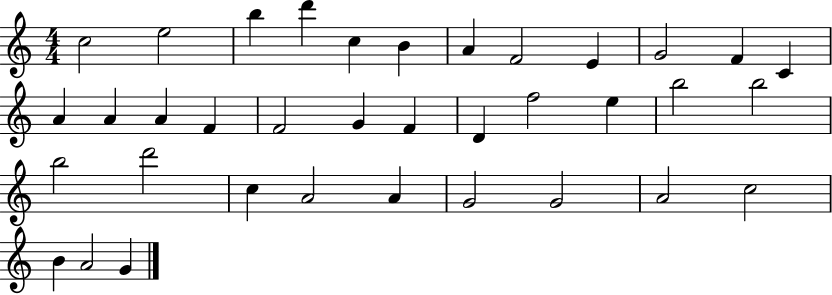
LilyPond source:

{
  \clef treble
  \numericTimeSignature
  \time 4/4
  \key c \major
  c''2 e''2 | b''4 d'''4 c''4 b'4 | a'4 f'2 e'4 | g'2 f'4 c'4 | \break a'4 a'4 a'4 f'4 | f'2 g'4 f'4 | d'4 f''2 e''4 | b''2 b''2 | \break b''2 d'''2 | c''4 a'2 a'4 | g'2 g'2 | a'2 c''2 | \break b'4 a'2 g'4 | \bar "|."
}